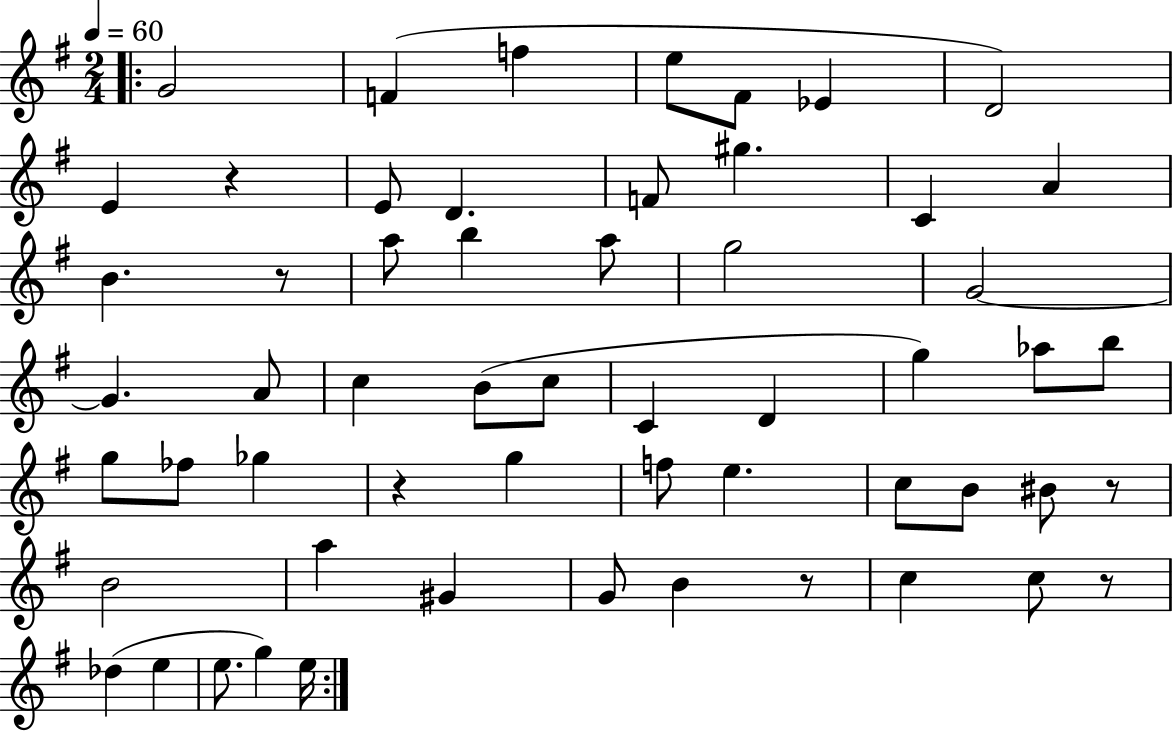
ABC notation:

X:1
T:
M:2/4
L:1/8
Q:1/4=60
K:G
|: G4 | (=F2 =f2 | e F _E2 | D4) |
E2 z2 | E D3 | =F ^g3 | C2 A2 |
B3 z | a b2 a | g4 | G4- |
G3 A | c2 (B c | C2 D2 | g2) _a b |
g _f _g2 | z2 g2 | =f e3 | c B ^B z |
B4 | a2 ^G2 | G B2 z | c2 c z |
(_d2 e2 | e3/2 g2) e/2 :|